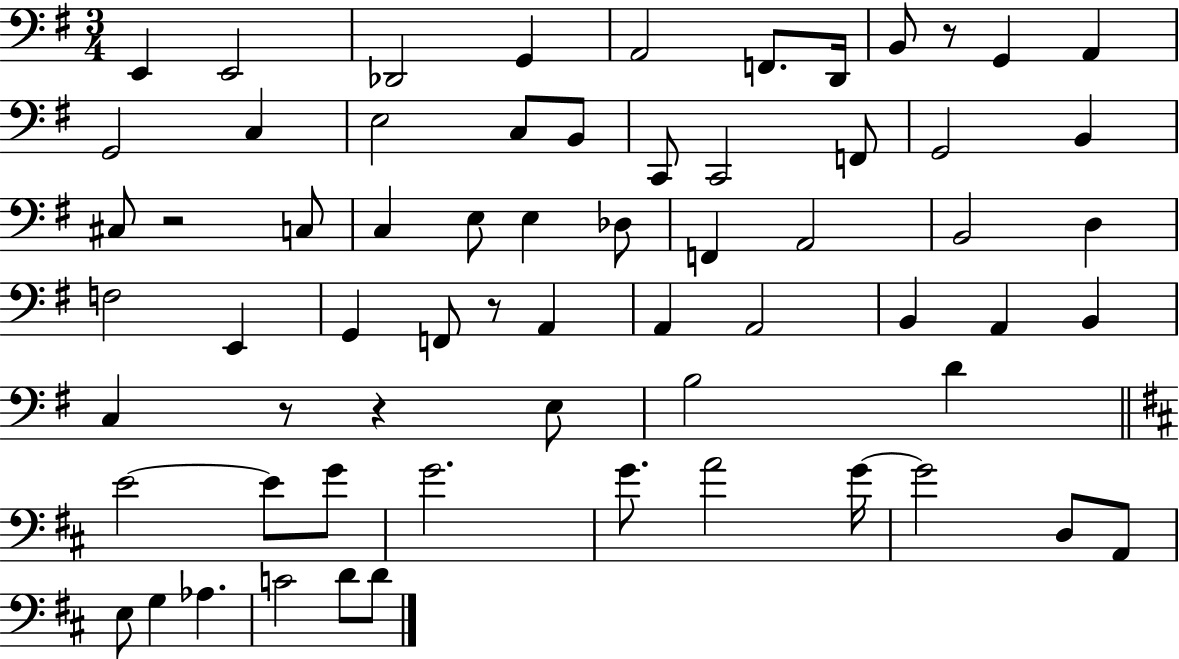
E2/q E2/h Db2/h G2/q A2/h F2/e. D2/s B2/e R/e G2/q A2/q G2/h C3/q E3/h C3/e B2/e C2/e C2/h F2/e G2/h B2/q C#3/e R/h C3/e C3/q E3/e E3/q Db3/e F2/q A2/h B2/h D3/q F3/h E2/q G2/q F2/e R/e A2/q A2/q A2/h B2/q A2/q B2/q C3/q R/e R/q E3/e B3/h D4/q E4/h E4/e G4/e G4/h. G4/e. A4/h G4/s G4/h D3/e A2/e E3/e G3/q Ab3/q. C4/h D4/e D4/e